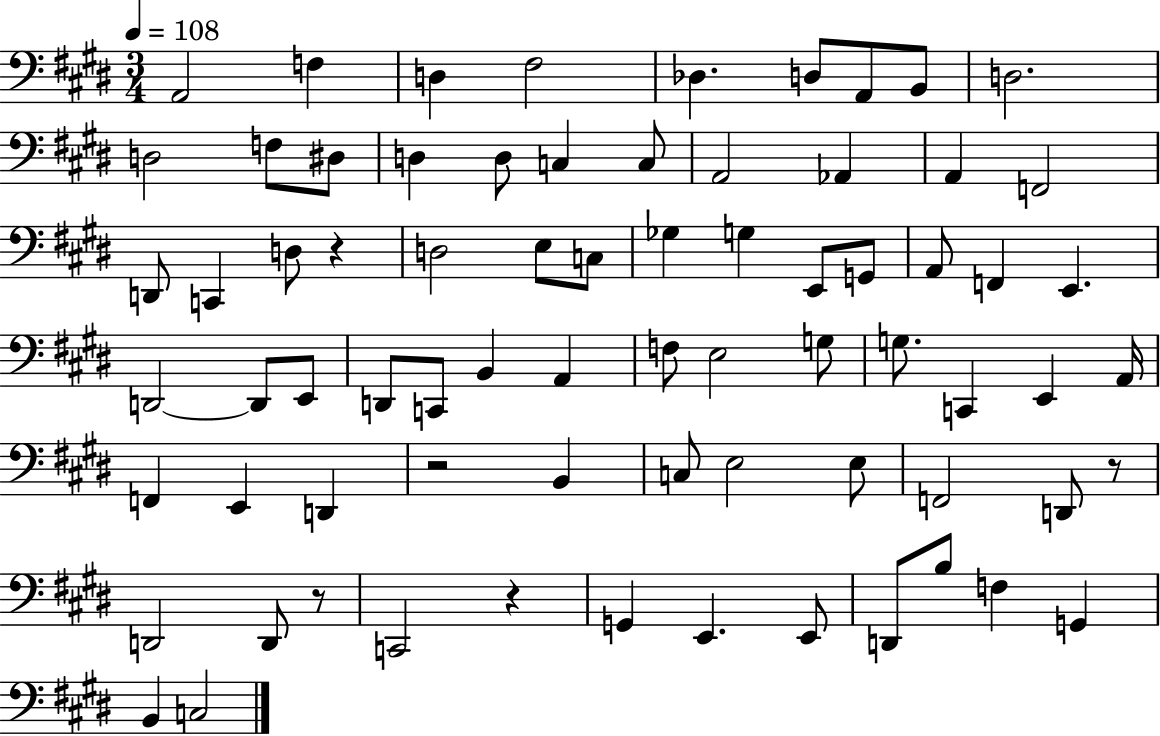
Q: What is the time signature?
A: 3/4